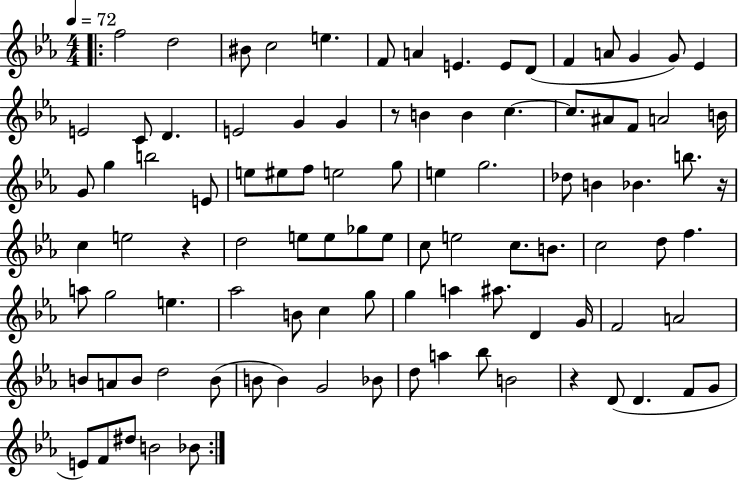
X:1
T:
M:4/4
L:1/8
Q:1/4=72
K:Eb
|: f4 d4 | ^B c4 =e3 | F =A2 =E3 =E (D | F2 =A G2 G) E2 |
=E4 C D3 | =E4 G2 G2 | z =B2 =B2 c3- | c3/2 ^A F =A4 =B/2 |
G g2 =b4 =E | =e ^e f =e4 g | =e2 g6 | _d =B2 _B3 =b3/2 z/2 |
c2 =e4 z2 | d4 =e =e _g =e | c =e4 c3/2 =B3/2 | c4 d f3 |
=a g4 =e3 | a4 =B c2 g | g2 =a2 ^a3/2 D2 G/2 | F4 =A4 |
=B =A =B d4 (=B | =B =B2) G4 _B | d =a2 b =B4 | z2 (D D3 F G |
=E) F ^d =B4 _B :|